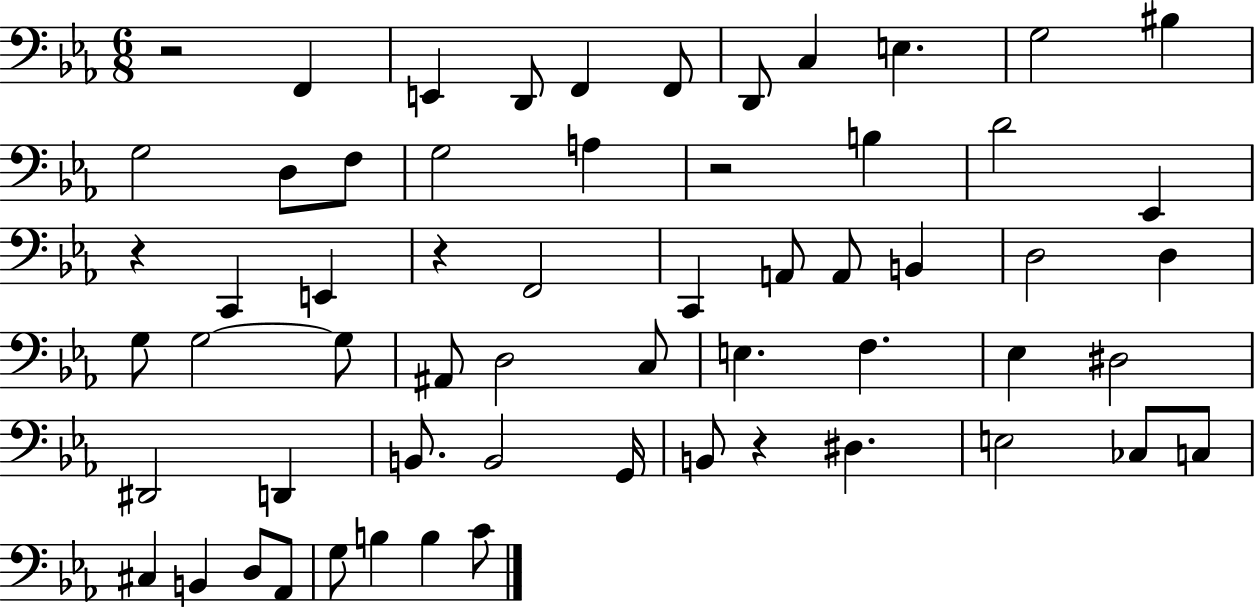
R/h F2/q E2/q D2/e F2/q F2/e D2/e C3/q E3/q. G3/h B#3/q G3/h D3/e F3/e G3/h A3/q R/h B3/q D4/h Eb2/q R/q C2/q E2/q R/q F2/h C2/q A2/e A2/e B2/q D3/h D3/q G3/e G3/h G3/e A#2/e D3/h C3/e E3/q. F3/q. Eb3/q D#3/h D#2/h D2/q B2/e. B2/h G2/s B2/e R/q D#3/q. E3/h Cb3/e C3/e C#3/q B2/q D3/e Ab2/e G3/e B3/q B3/q C4/e